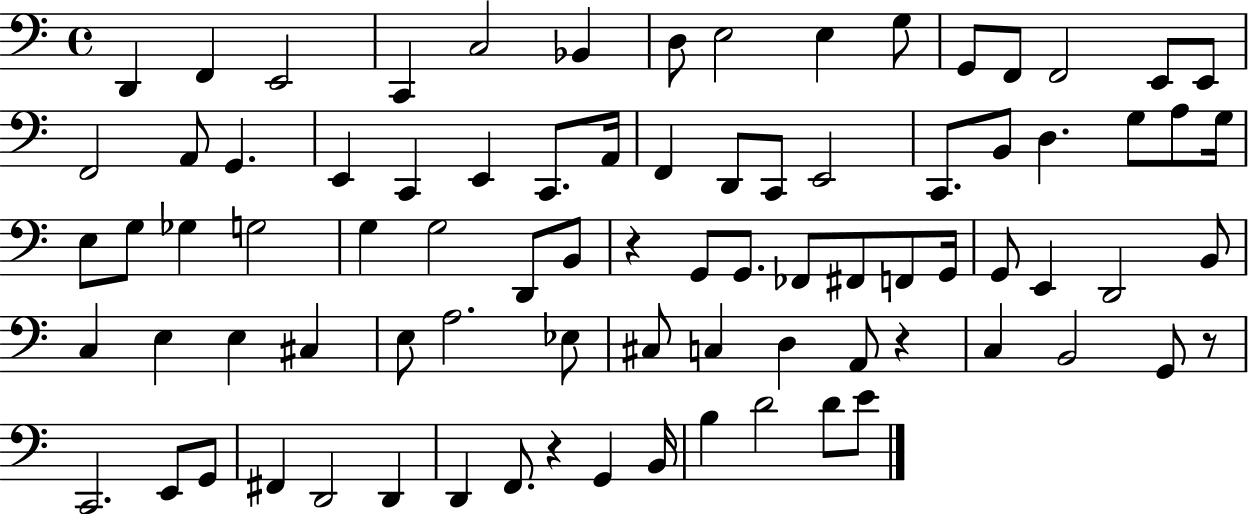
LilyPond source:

{
  \clef bass
  \time 4/4
  \defaultTimeSignature
  \key c \major
  d,4 f,4 e,2 | c,4 c2 bes,4 | d8 e2 e4 g8 | g,8 f,8 f,2 e,8 e,8 | \break f,2 a,8 g,4. | e,4 c,4 e,4 c,8. a,16 | f,4 d,8 c,8 e,2 | c,8. b,8 d4. g8 a8 g16 | \break e8 g8 ges4 g2 | g4 g2 d,8 b,8 | r4 g,8 g,8. fes,8 fis,8 f,8 g,16 | g,8 e,4 d,2 b,8 | \break c4 e4 e4 cis4 | e8 a2. ees8 | cis8 c4 d4 a,8 r4 | c4 b,2 g,8 r8 | \break c,2. e,8 g,8 | fis,4 d,2 d,4 | d,4 f,8. r4 g,4 b,16 | b4 d'2 d'8 e'8 | \break \bar "|."
}